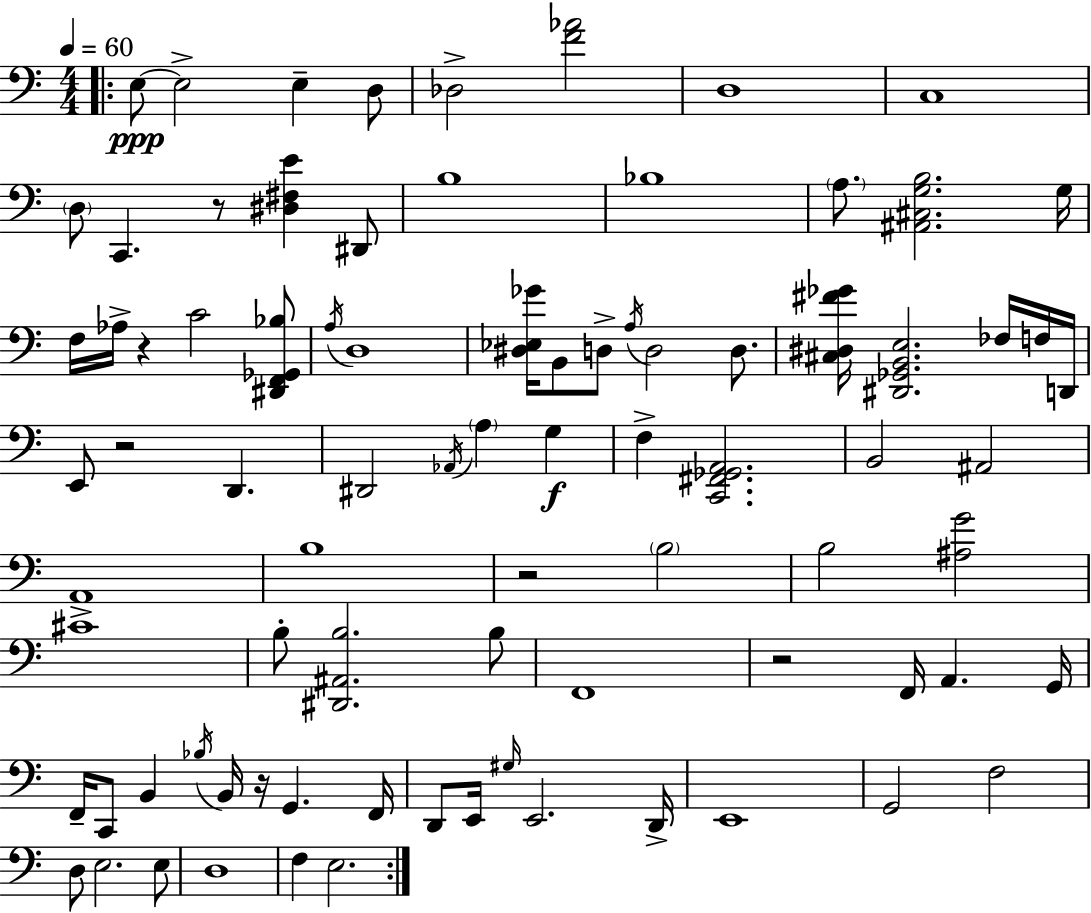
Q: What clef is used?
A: bass